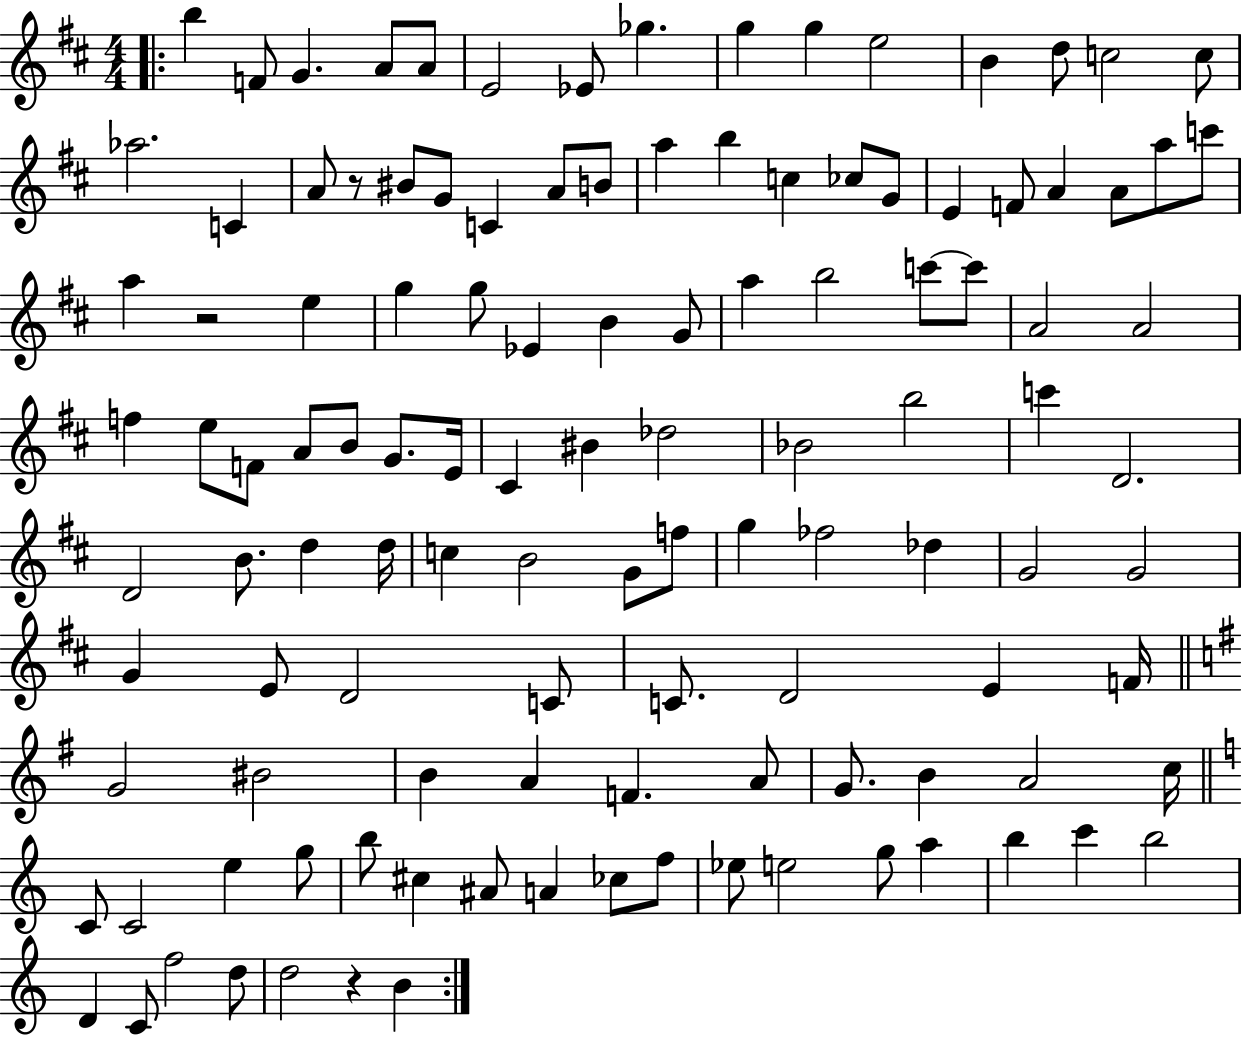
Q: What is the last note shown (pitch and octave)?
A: B4